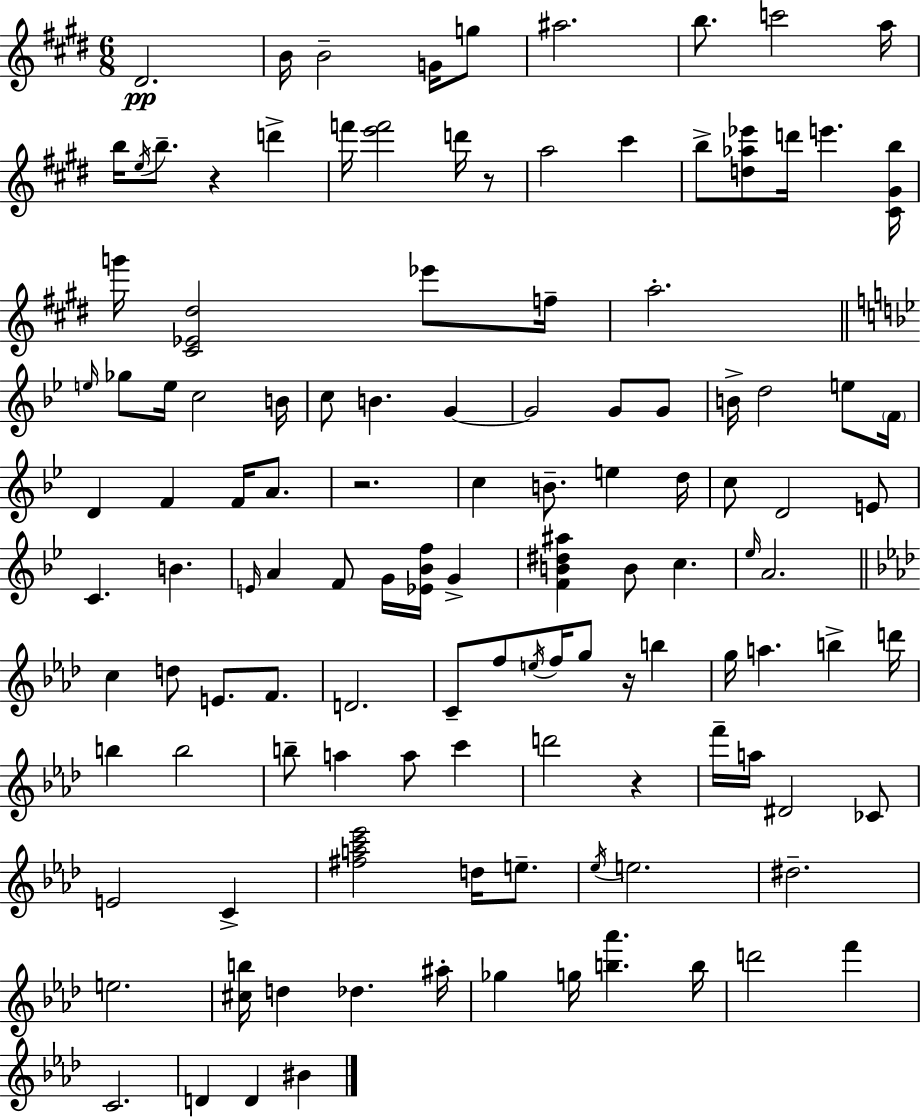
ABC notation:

X:1
T:
M:6/8
L:1/8
K:E
!pp!D6 | B/2 !tenuto!B4 =G/2 =g | ^a6 | b3/2 =c'4 a/2 |
b/2 {/e/2} !tenuto!b3/2 z2 !accent!=d'2 | =f'/2 [e'=f']4 =d'/2 z | a4 c'2 | !accent!b [=d_a_e'] =d'/2 =e'3 [CGb]/2 |
=g'/2 [C_Ed]4 _e' !tenuto!=f/2 | .a6 ||
K:Bb
{=e/2} _g =e/2 c4 =B/2 | c =B3 G2- | G4 G G | !accent!=B/2 d4 =e F/2 |
D2 F2 F/2 A3/2 | z6 | c2 !tenuto!=B3/2 =e2 d/2 | c D4 =E |
C3 =B3 | {=E/2} A2 F G/2 [_EBf]/2 !accent!G2 | [F=B^d^a]2 =B c3 | {e/2} A6 ||
K:Ab
c2 =d =E3/2 F3/2 | =D6 | !tenuto!C f {/=e/2} f/2 g z/2 =b2 | g/2 =a3 !accent!=b2 =d'/2 |
=b2 =b4 | !tenuto!=b =a2 =a c'2 | =d'4 z2 | !tenuto!f'/2 =a/2 ^D4 _C |
=E4 !accent!C2 | [^f=ac'e']4 =d/2 !tenuto!=e3/2 | {/e/2} =e6 | !tenuto!^d6 |
=e6 | [^c=b]/2 =d2 _d3 .^a/2 | _g2 =g/2 [=ba']3 =b/2 | =d'4 f'2 |
C6 | =D2 =D2 ^B2 |]